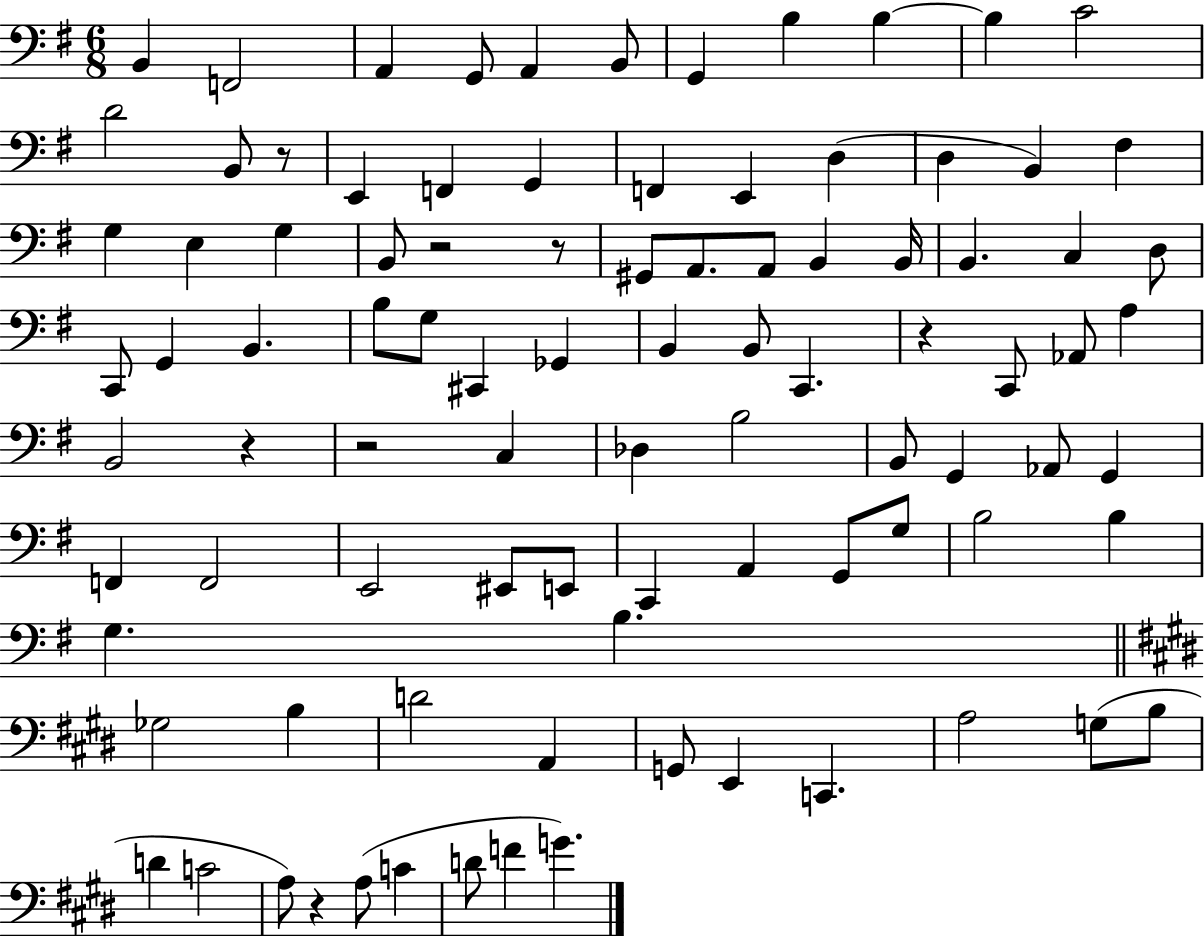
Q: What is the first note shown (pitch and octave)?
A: B2